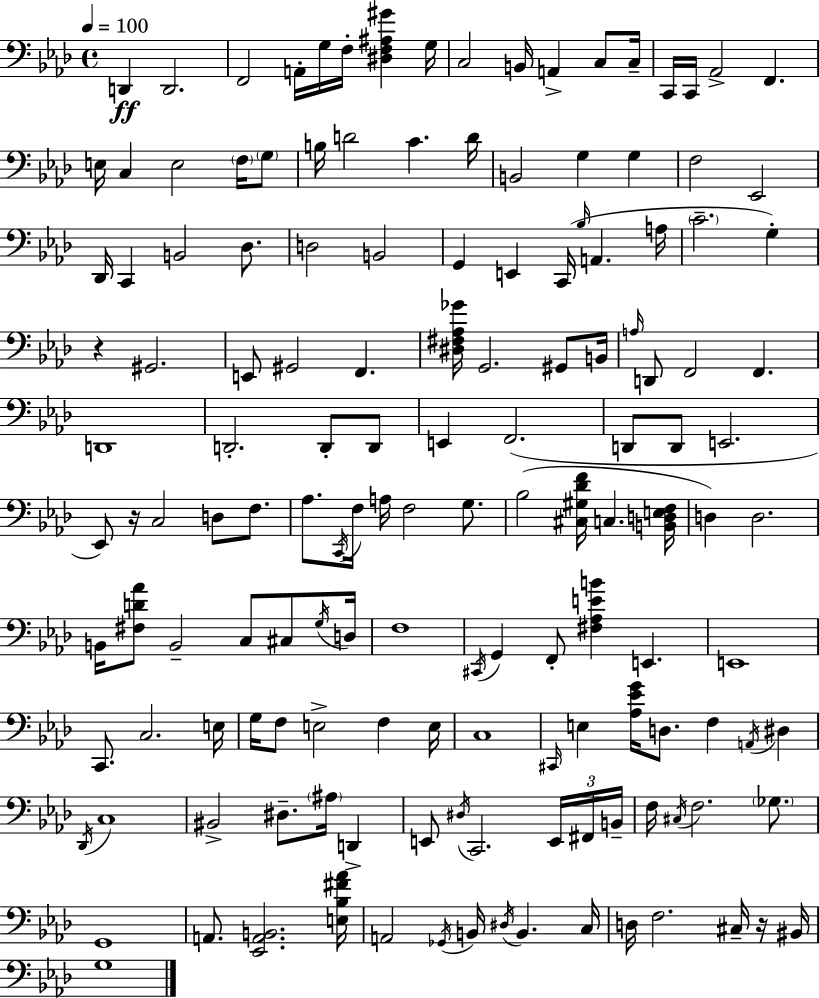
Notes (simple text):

D2/q D2/h. F2/h A2/s G3/s F3/s [D#3,F3,A#3,G#4]/q G3/s C3/h B2/s A2/q C3/e C3/s C2/s C2/s Ab2/h F2/q. E3/s C3/q E3/h F3/s G3/e B3/s D4/h C4/q. D4/s B2/h G3/q G3/q F3/h Eb2/h Db2/s C2/q B2/h Db3/e. D3/h B2/h G2/q E2/q C2/s {Bb3/s} A2/q. A3/s C4/h. G3/q R/q G#2/h. E2/e G#2/h F2/q. [D#3,F#3,Ab3,Gb4]/s G2/h. G#2/e B2/s {A3/s} D2/e F2/h F2/q. D2/w D2/h. D2/e D2/e E2/q F2/h. D2/e D2/e E2/h. Eb2/e R/s C3/h D3/e F3/e. Ab3/e. {C2/s} F3/s A3/s F3/h G3/e. Bb3/h [C#3,G#3,Db4,F4]/s C3/q. [B2,D3,E3,F3]/s D3/q D3/h. B2/s [F#3,D4,Ab4]/e B2/h C3/e C#3/e {G3/s} D3/s F3/w {C#2/s} G2/q F2/e [F#3,Ab3,E4,B4]/q E2/q. E2/w C2/e. C3/h. E3/s G3/s F3/e E3/h F3/q E3/s C3/w {C#2/s} E3/q [Ab3,Eb4,G4]/s D3/e. F3/q {A2/s} D#3/q {Db2/s} C3/w B#2/h D#3/e. A#3/s D2/q E2/e {D#3/s} C2/h. 3(E2/s F#2/s B2/s) F3/s {C#3/s} F3/h. Gb3/e. G2/w A2/e. [Eb2,A2,B2]/h. [E3,Bb3,F#4,Ab4]/s A2/h {Gb2/s} B2/s {D#3/s} B2/q. C3/s D3/s F3/h. C#3/s R/s B#2/s G3/w